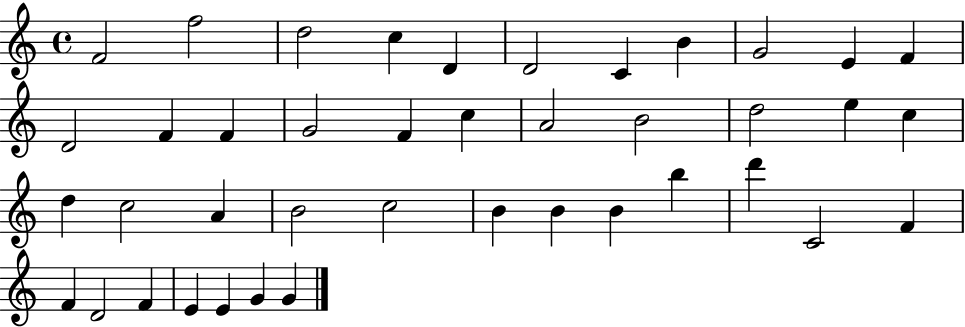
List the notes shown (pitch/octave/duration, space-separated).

F4/h F5/h D5/h C5/q D4/q D4/h C4/q B4/q G4/h E4/q F4/q D4/h F4/q F4/q G4/h F4/q C5/q A4/h B4/h D5/h E5/q C5/q D5/q C5/h A4/q B4/h C5/h B4/q B4/q B4/q B5/q D6/q C4/h F4/q F4/q D4/h F4/q E4/q E4/q G4/q G4/q